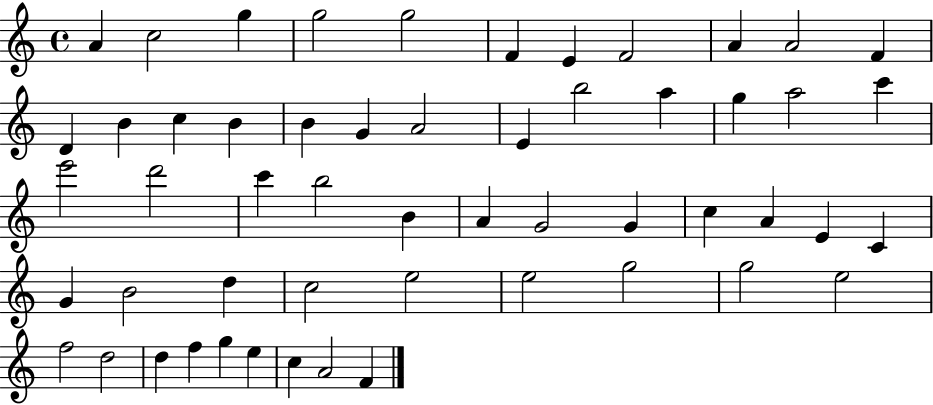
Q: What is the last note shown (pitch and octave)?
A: F4